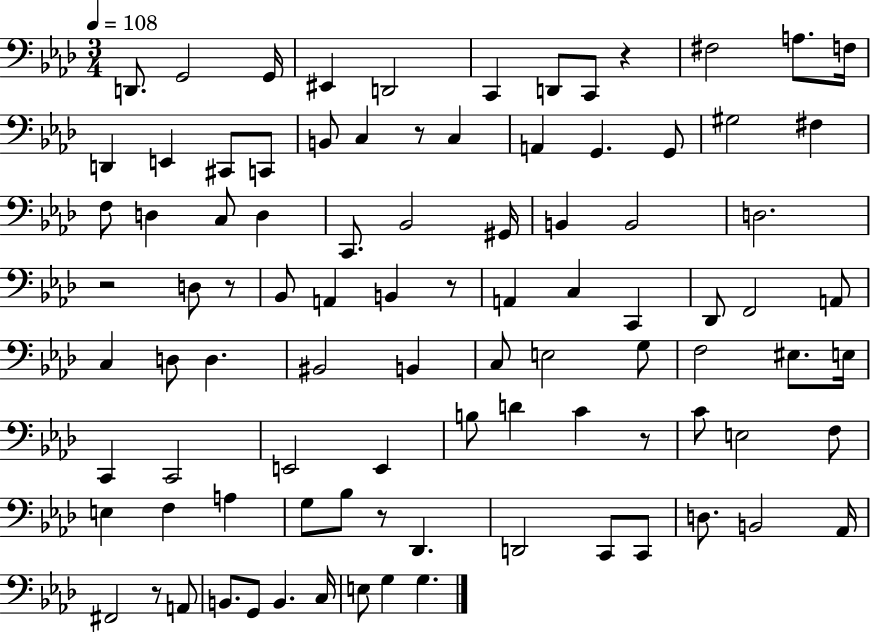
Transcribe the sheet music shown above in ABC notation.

X:1
T:
M:3/4
L:1/8
Q:1/4=108
K:Ab clef=bass
=D,,3/2 G,,4 G,,/2 | ^E,,2 =D,,4 | C,,2 =D,, C,, z2 | ^F,4 =A,3/2 =F,/2 |
=D,,2 =E,,2 ^C,, =C,, | =B,, C,2 z C,2 | =A,,2 G,,3 G,, | ^G,4 ^F,2 |
F, =D,2 C, =D,2 | C,,3/2 B,,4 ^G,,/2 | =B,,2 =B,,4 | =D,6 |
z4 =D, z | B,, =A,,2 =B,,2 z | =A,,2 C,2 C,,2 | D,, F,,4 =A,, |
C,2 =D, =D,3 | ^B,,4 =B,,2 | C, =E,4 G, | F,4 ^E,3/2 =E,/2 |
C,,2 C,,4 | =E,,4 =E,,2 | =B, =D2 C2 z | C =E,4 F, |
=E,2 F,2 =A,2 | G, B, z D,,3 | =D,,4 C,, C,, | =D,3/2 =B,,4 A,,/2 |
^F,,4 z =A,, | =B,,3/2 G,, =B,,3 C,/2 | =E, G,2 G,3 |]